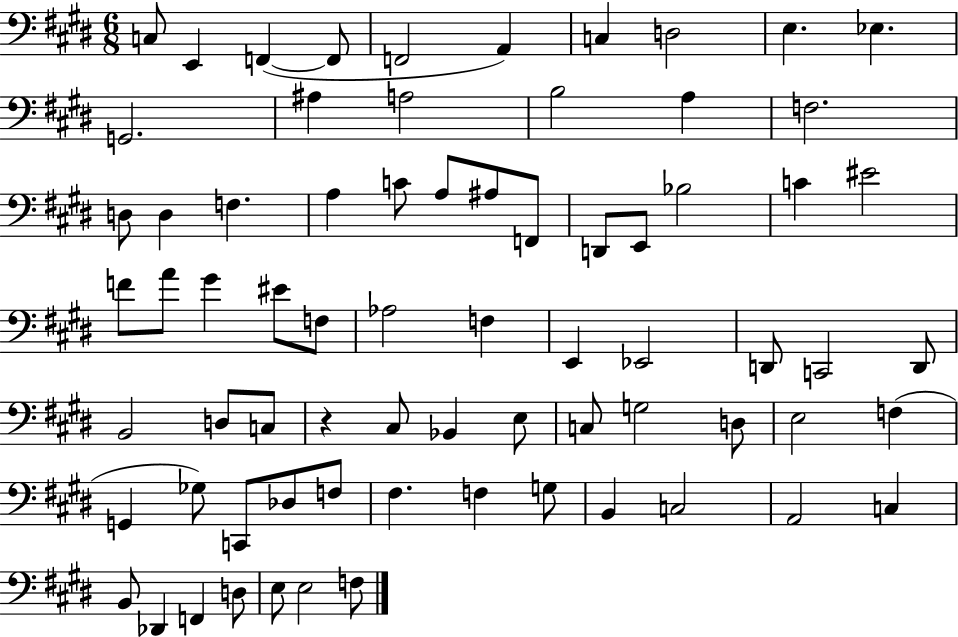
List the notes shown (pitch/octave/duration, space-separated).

C3/e E2/q F2/q F2/e F2/h A2/q C3/q D3/h E3/q. Eb3/q. G2/h. A#3/q A3/h B3/h A3/q F3/h. D3/e D3/q F3/q. A3/q C4/e A3/e A#3/e F2/e D2/e E2/e Bb3/h C4/q E#4/h F4/e A4/e G#4/q E#4/e F3/e Ab3/h F3/q E2/q Eb2/h D2/e C2/h D2/e B2/h D3/e C3/e R/q C#3/e Bb2/q E3/e C3/e G3/h D3/e E3/h F3/q G2/q Gb3/e C2/e Db3/e F3/e F#3/q. F3/q G3/e B2/q C3/h A2/h C3/q B2/e Db2/q F2/q D3/e E3/e E3/h F3/e